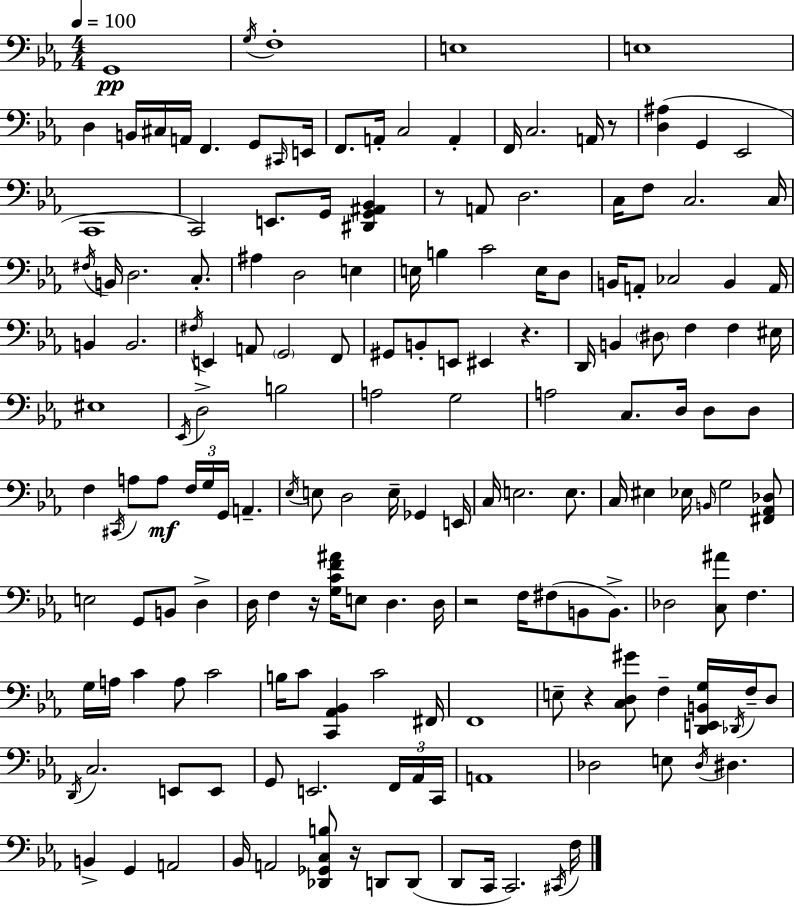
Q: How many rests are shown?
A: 7